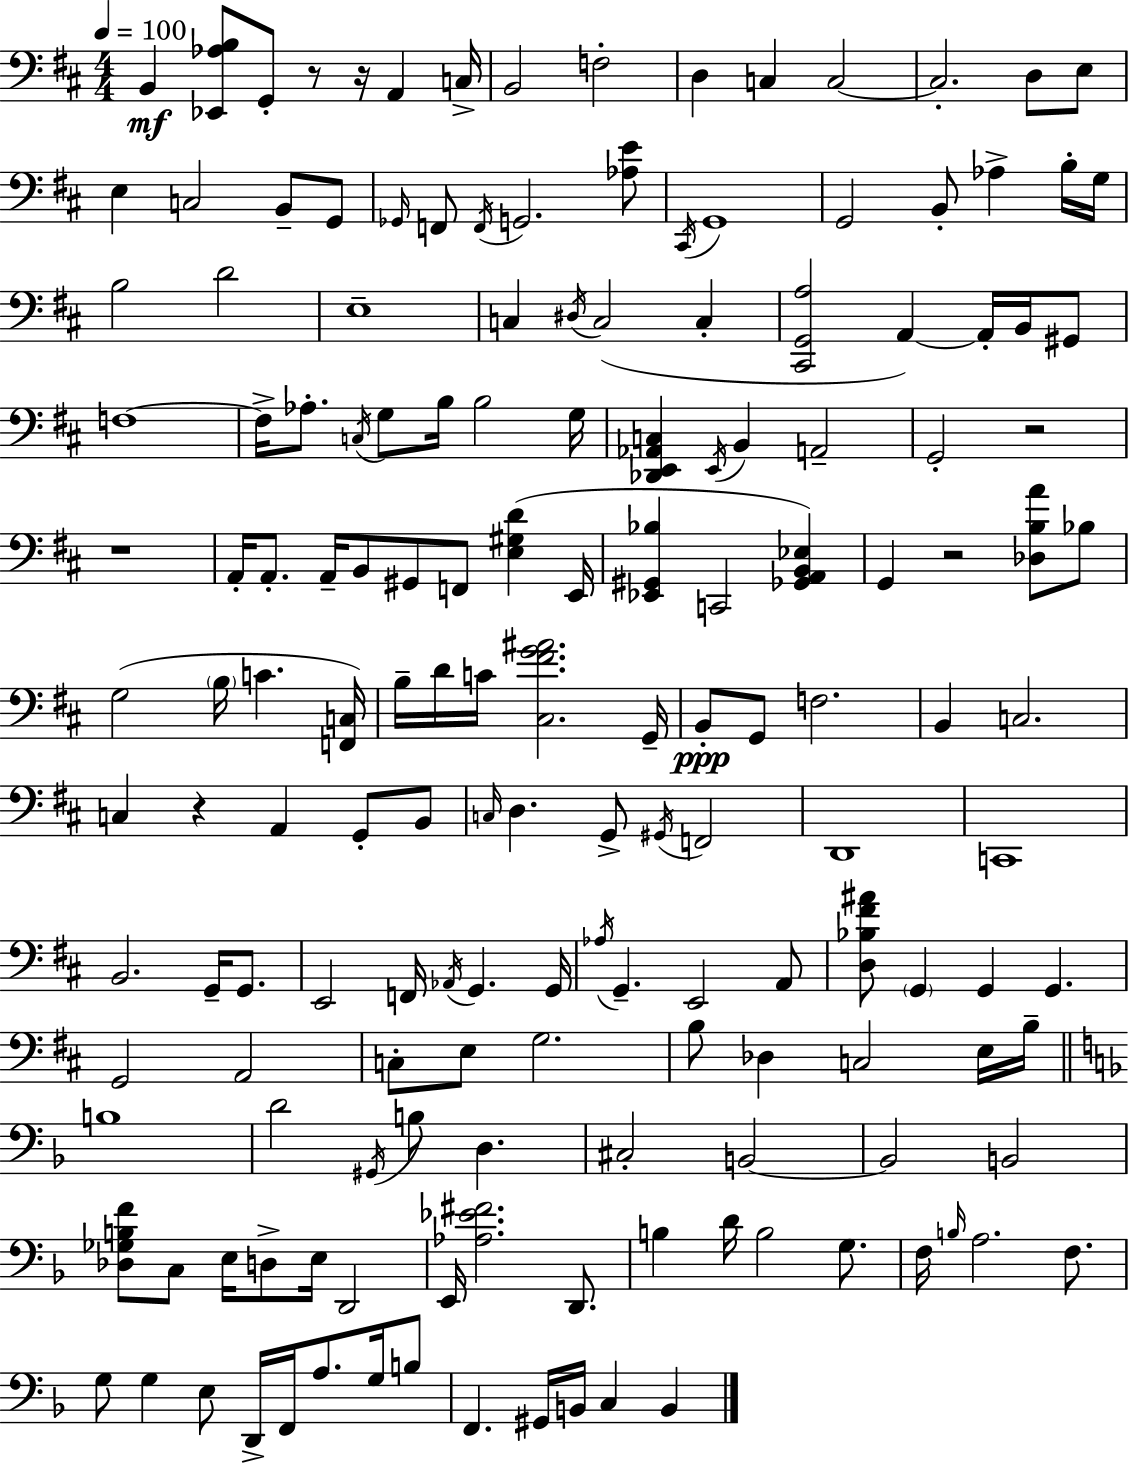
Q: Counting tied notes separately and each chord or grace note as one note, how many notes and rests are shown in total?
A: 164